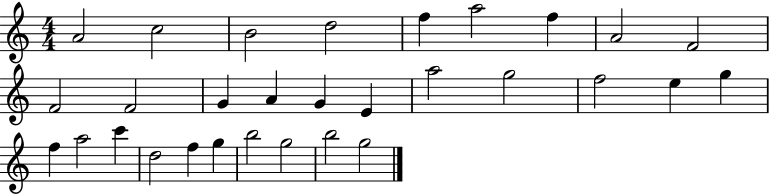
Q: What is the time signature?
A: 4/4